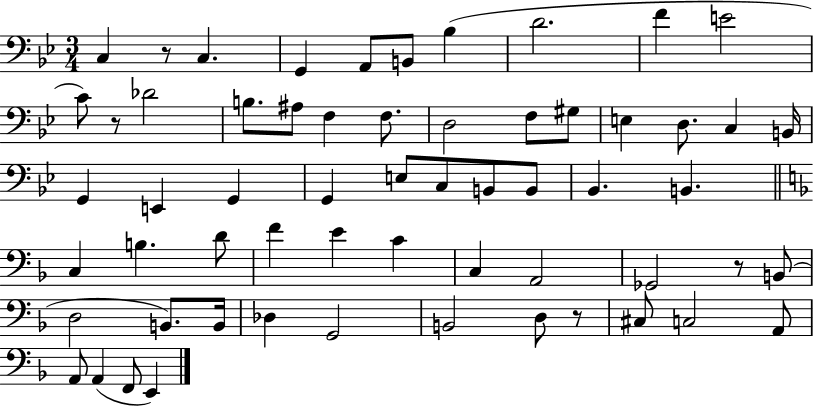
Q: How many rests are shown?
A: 4